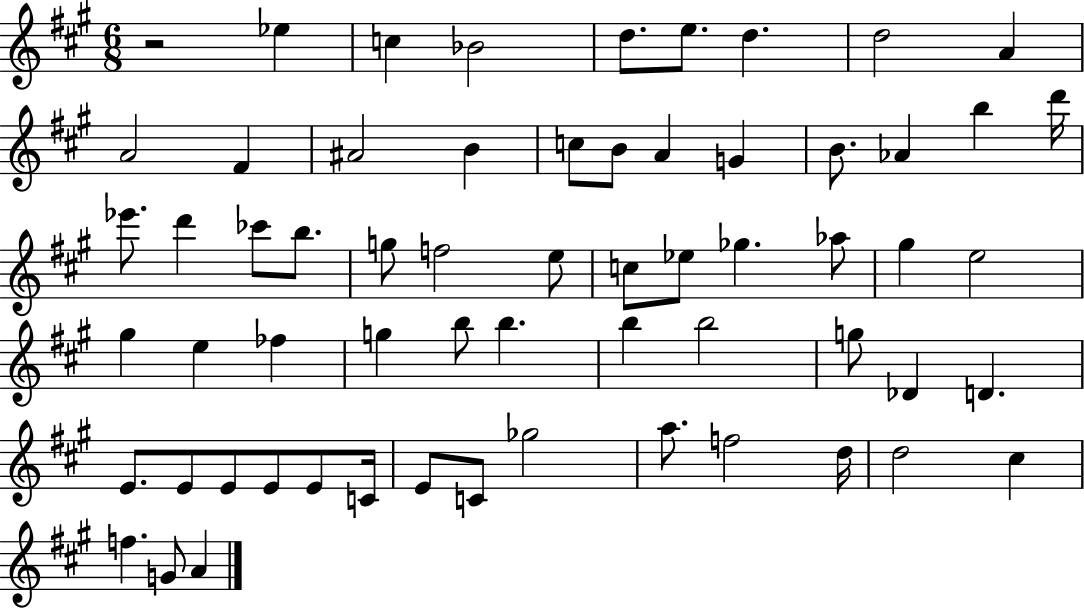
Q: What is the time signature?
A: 6/8